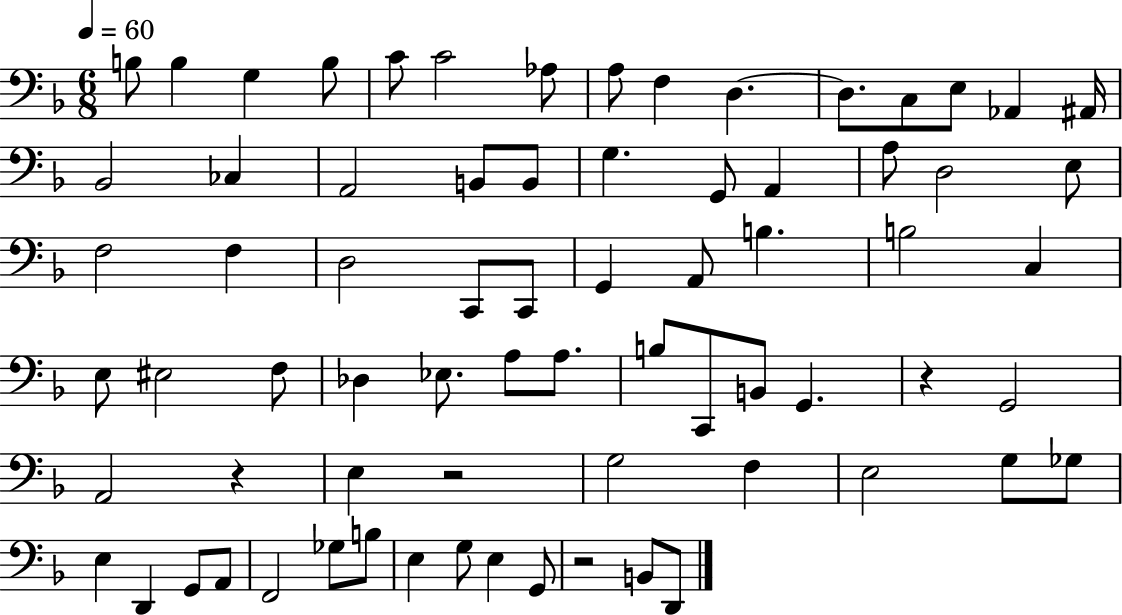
{
  \clef bass
  \numericTimeSignature
  \time 6/8
  \key f \major
  \tempo 4 = 60
  b8 b4 g4 b8 | c'8 c'2 aes8 | a8 f4 d4.~ | d8. c8 e8 aes,4 ais,16 | \break bes,2 ces4 | a,2 b,8 b,8 | g4. g,8 a,4 | a8 d2 e8 | \break f2 f4 | d2 c,8 c,8 | g,4 a,8 b4. | b2 c4 | \break e8 eis2 f8 | des4 ees8. a8 a8. | b8 c,8 b,8 g,4. | r4 g,2 | \break a,2 r4 | e4 r2 | g2 f4 | e2 g8 ges8 | \break e4 d,4 g,8 a,8 | f,2 ges8 b8 | e4 g8 e4 g,8 | r2 b,8 d,8 | \break \bar "|."
}